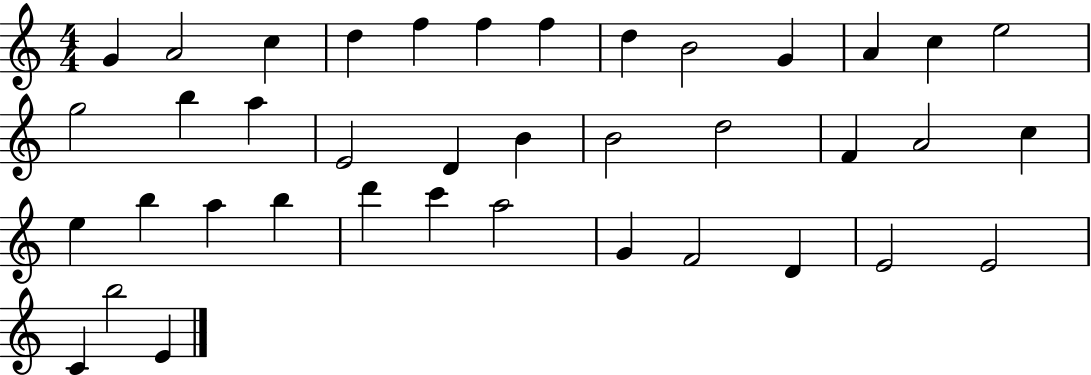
{
  \clef treble
  \numericTimeSignature
  \time 4/4
  \key c \major
  g'4 a'2 c''4 | d''4 f''4 f''4 f''4 | d''4 b'2 g'4 | a'4 c''4 e''2 | \break g''2 b''4 a''4 | e'2 d'4 b'4 | b'2 d''2 | f'4 a'2 c''4 | \break e''4 b''4 a''4 b''4 | d'''4 c'''4 a''2 | g'4 f'2 d'4 | e'2 e'2 | \break c'4 b''2 e'4 | \bar "|."
}